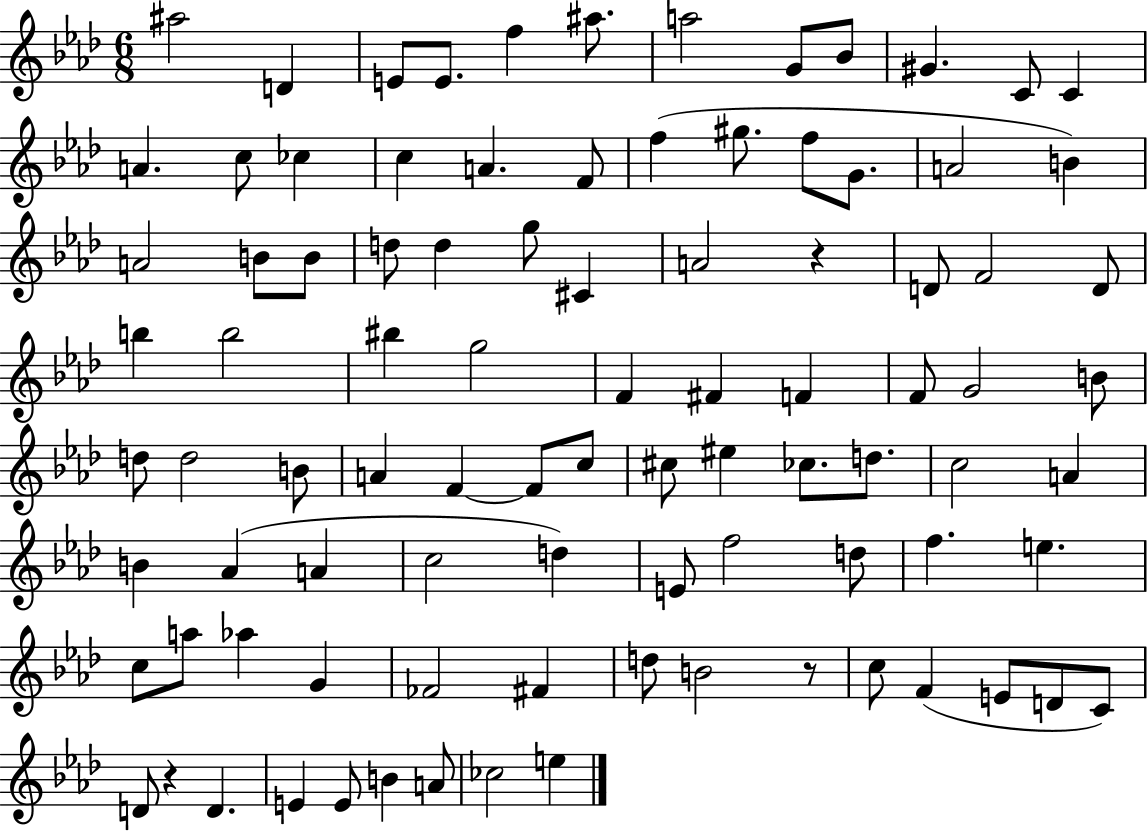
{
  \clef treble
  \numericTimeSignature
  \time 6/8
  \key aes \major
  ais''2 d'4 | e'8 e'8. f''4 ais''8. | a''2 g'8 bes'8 | gis'4. c'8 c'4 | \break a'4. c''8 ces''4 | c''4 a'4. f'8 | f''4( gis''8. f''8 g'8. | a'2 b'4) | \break a'2 b'8 b'8 | d''8 d''4 g''8 cis'4 | a'2 r4 | d'8 f'2 d'8 | \break b''4 b''2 | bis''4 g''2 | f'4 fis'4 f'4 | f'8 g'2 b'8 | \break d''8 d''2 b'8 | a'4 f'4~ f'8 c''8 | cis''8 eis''4 ces''8. d''8. | c''2 a'4 | \break b'4 aes'4( a'4 | c''2 d''4) | e'8 f''2 d''8 | f''4. e''4. | \break c''8 a''8 aes''4 g'4 | fes'2 fis'4 | d''8 b'2 r8 | c''8 f'4( e'8 d'8 c'8) | \break d'8 r4 d'4. | e'4 e'8 b'4 a'8 | ces''2 e''4 | \bar "|."
}